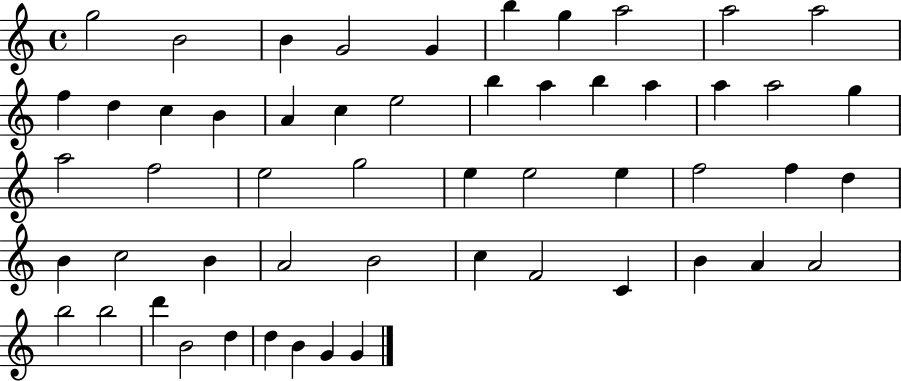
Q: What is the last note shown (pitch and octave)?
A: G4